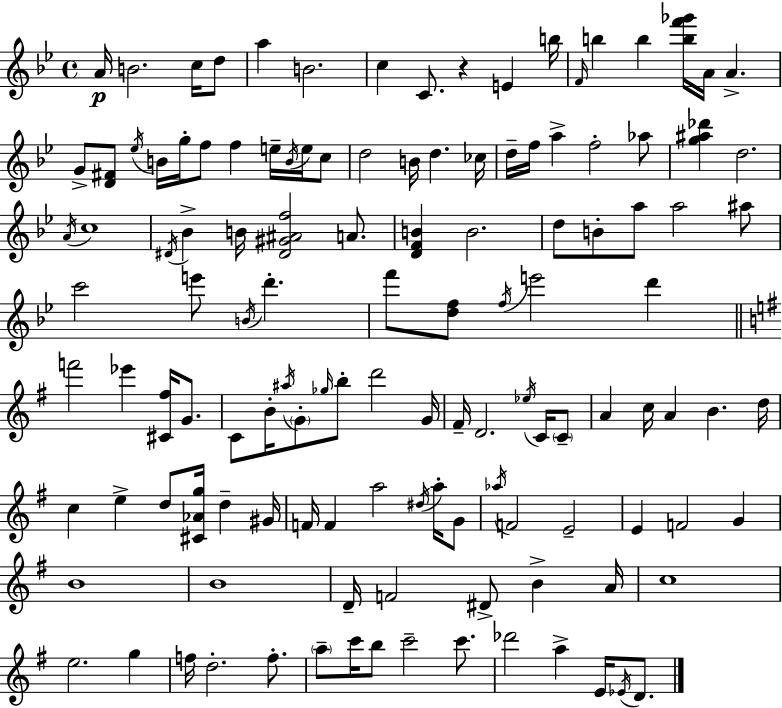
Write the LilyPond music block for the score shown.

{
  \clef treble
  \time 4/4
  \defaultTimeSignature
  \key g \minor
  a'16\p b'2. c''16 d''8 | a''4 b'2. | c''4 c'8. r4 e'4 b''16 | \grace { f'16 } b''4 b''4 <b'' f''' ges'''>16 a'16 a'4.-> | \break g'8-> <d' fis'>8 \acciaccatura { ees''16 } b'16 g''16-. f''8 f''4 e''16-- \acciaccatura { b'16 } e''16 c''8 | d''2 b'16 d''4. ces''16 | d''16-- f''16 a''4-> f''2-. aes''8 | <g'' ais'' des'''>4 d''2. | \break \acciaccatura { a'16 } c''1 | \acciaccatura { dis'16 } bes'4-> b'16 <dis' gis' ais' f''>2 a'8. | <d' f' b'>4 b'2. | d''8 b'8-. a''8 a''2 ais''8 | \break c'''2 e'''8 \acciaccatura { b'16 } d'''4.-. | f'''8 <d'' f''>8 \acciaccatura { f''16 } e'''2 d'''4 | \bar "||" \break \key e \minor f'''2 ees'''4 <cis' fis''>16 g'8. | c'8 b'16-. \acciaccatura { ais''16 } \parenthesize g'8-. \grace { ges''16 } b''8-. d'''2 g'16 | fis'16-- d'2. \acciaccatura { ees''16 } c'16 \parenthesize c'8-- | a'4 c''16 a'4 b'4. d''16 | \break c''4 e''4-> d''8 <cis' aes' g''>16 d''4-- gis'16 | f'16 f'4 a''2 \acciaccatura { dis''16 } a''16-. g'8 | \acciaccatura { aes''16 } f'2 e'2-- | e'4 f'2 g'4 | \break b'1 | b'1 | d'16-- f'2 dis'8-> b'4-> a'16 | c''1 | \break e''2. g''4 | f''16 d''2.-. f''8.-. | \parenthesize a''8-- c'''16 b''8 c'''2-- c'''8. | des'''2 a''4-> e'16 \acciaccatura { ees'16 } d'8. | \break \bar "|."
}